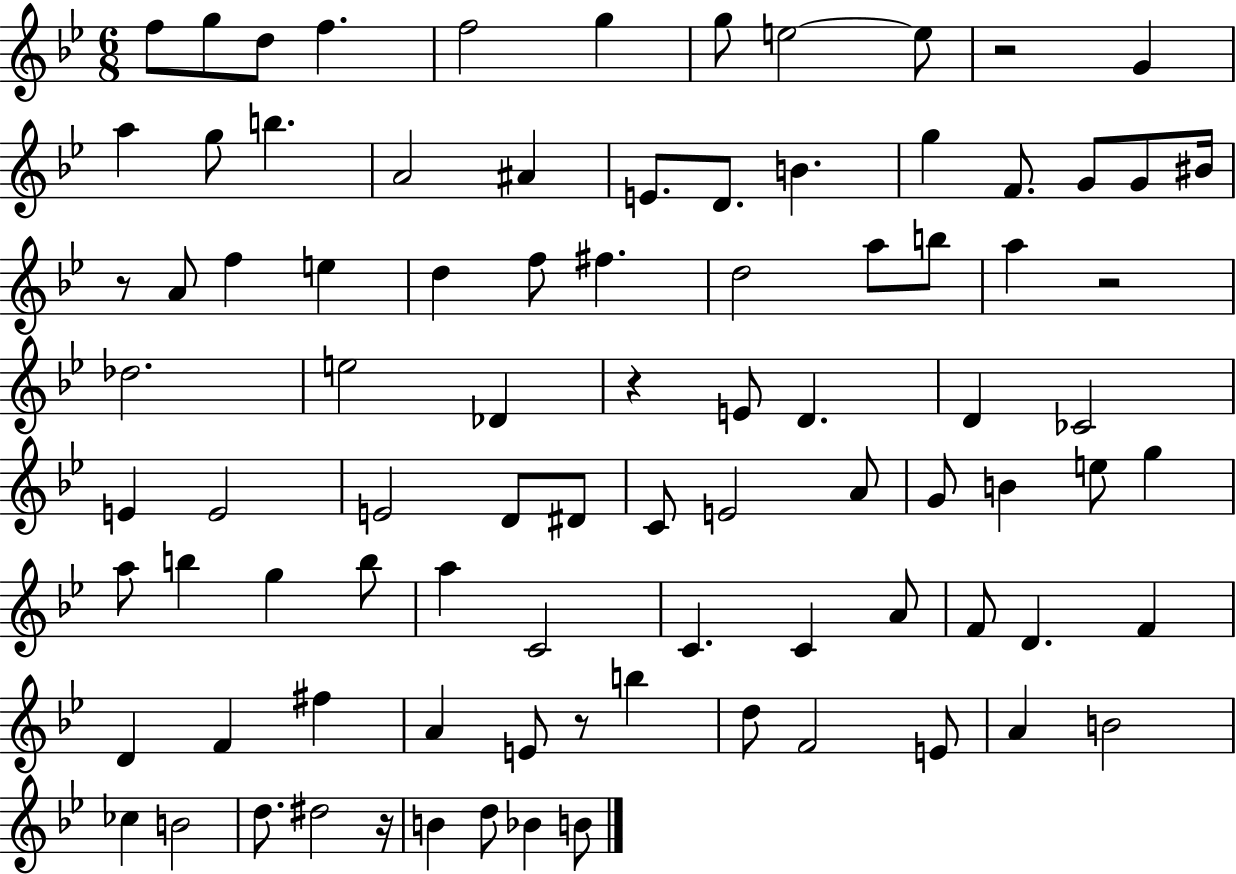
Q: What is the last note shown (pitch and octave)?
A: B4